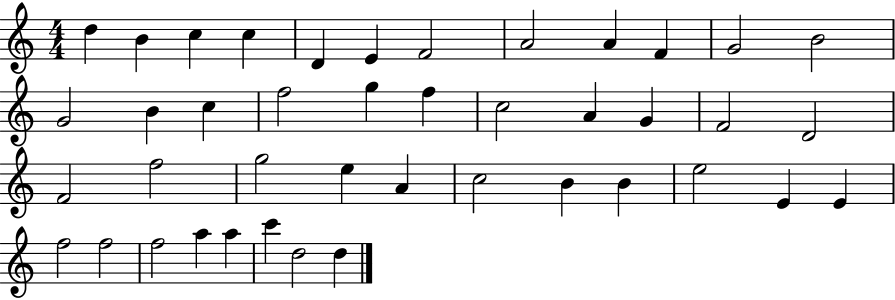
D5/q B4/q C5/q C5/q D4/q E4/q F4/h A4/h A4/q F4/q G4/h B4/h G4/h B4/q C5/q F5/h G5/q F5/q C5/h A4/q G4/q F4/h D4/h F4/h F5/h G5/h E5/q A4/q C5/h B4/q B4/q E5/h E4/q E4/q F5/h F5/h F5/h A5/q A5/q C6/q D5/h D5/q